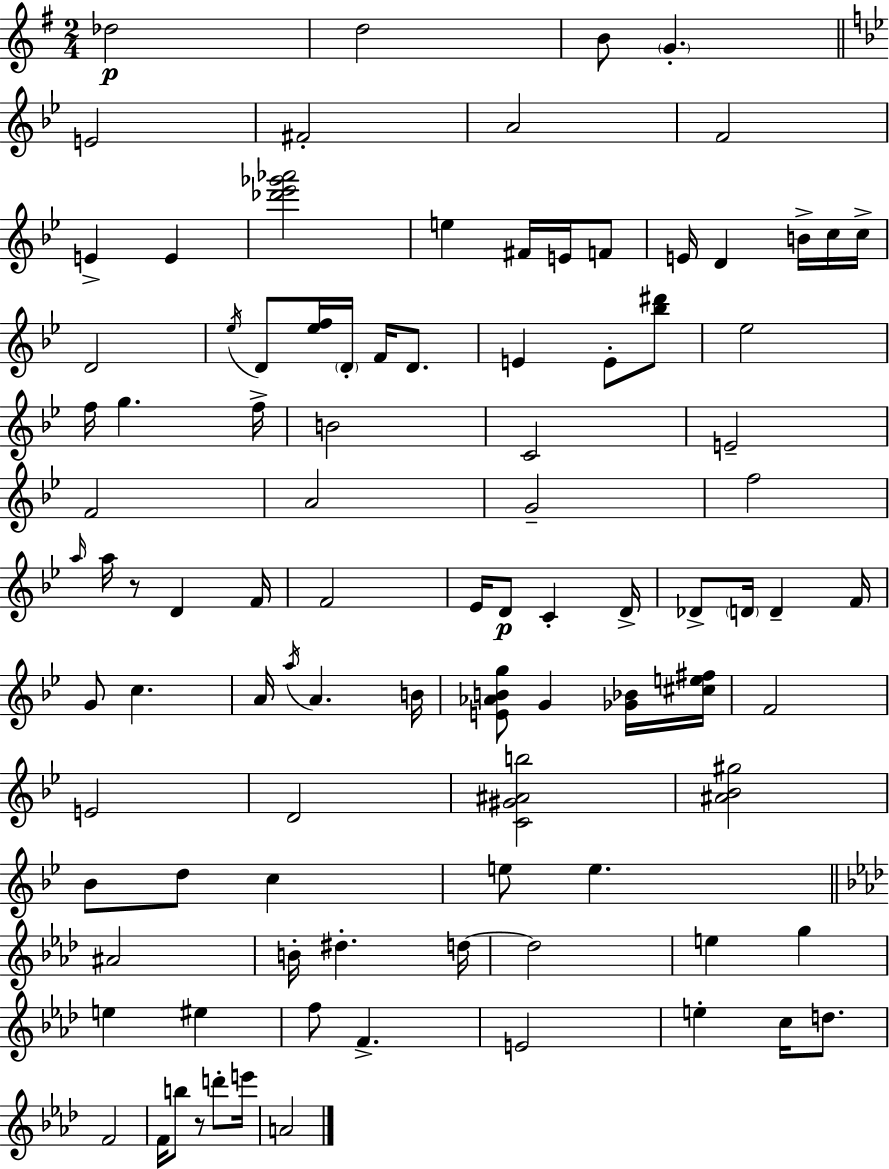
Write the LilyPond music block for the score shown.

{
  \clef treble
  \numericTimeSignature
  \time 2/4
  \key e \minor
  des''2\p | d''2 | b'8 \parenthesize g'4.-. | \bar "||" \break \key bes \major e'2 | fis'2-. | a'2 | f'2 | \break e'4-> e'4 | <des''' ees''' ges''' aes'''>2 | e''4 fis'16 e'16 f'8 | e'16 d'4 b'16-> c''16 c''16-> | \break d'2 | \acciaccatura { ees''16 } d'8 <ees'' f''>16 \parenthesize d'16-. f'16 d'8. | e'4 e'8-. <bes'' dis'''>8 | ees''2 | \break f''16 g''4. f''16-> | b'2 | c'2 | e'2-- | \break f'2 | a'2 | g'2-- | f''2 | \break \grace { a''16 } a''16 r8 d'4 f'16 | f'2 | ees'16 d'8\p c'4-. d'16-> | des'8-> \parenthesize d'16 d'4-- f'16 | \break g'8 c''4. | a'16 \acciaccatura { a''16 } a'4. b'16 | <e' aes' b' g''>8 g'4 <ges' bes'>16 <cis'' e'' fis''>16 | f'2 | \break e'2 | d'2 | <c' gis' ais' b''>2 | <ais' bes' gis''>2 | \break bes'8 d''8 c''4 | e''8 e''4. | \bar "||" \break \key f \minor ais'2 | b'16-. dis''4.-. d''16~ | d''2 | e''4 g''4 | \break e''4 eis''4 | f''8 f'4.-> | e'2 | e''4-. c''16 d''8. | \break f'2 | f'16 b''8 r8 d'''8-. e'''16 | a'2 | \bar "|."
}